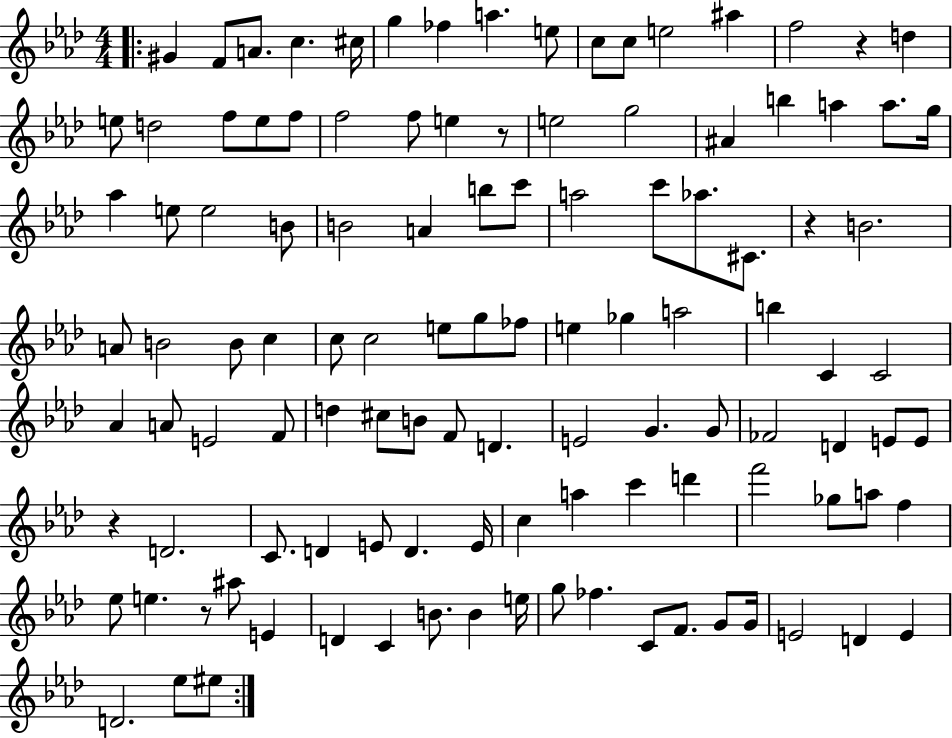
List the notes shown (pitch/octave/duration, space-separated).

G#4/q F4/e A4/e. C5/q. C#5/s G5/q Fb5/q A5/q. E5/e C5/e C5/e E5/h A#5/q F5/h R/q D5/q E5/e D5/h F5/e E5/e F5/e F5/h F5/e E5/q R/e E5/h G5/h A#4/q B5/q A5/q A5/e. G5/s Ab5/q E5/e E5/h B4/e B4/h A4/q B5/e C6/e A5/h C6/e Ab5/e. C#4/e. R/q B4/h. A4/e B4/h B4/e C5/q C5/e C5/h E5/e G5/e Fb5/e E5/q Gb5/q A5/h B5/q C4/q C4/h Ab4/q A4/e E4/h F4/e D5/q C#5/e B4/e F4/e D4/q. E4/h G4/q. G4/e Fb4/h D4/q E4/e E4/e R/q D4/h. C4/e. D4/q E4/e D4/q. E4/s C5/q A5/q C6/q D6/q F6/h Gb5/e A5/e F5/q Eb5/e E5/q. R/e A#5/e E4/q D4/q C4/q B4/e. B4/q E5/s G5/e Fb5/q. C4/e F4/e. G4/e G4/s E4/h D4/q E4/q D4/h. Eb5/e E#5/e